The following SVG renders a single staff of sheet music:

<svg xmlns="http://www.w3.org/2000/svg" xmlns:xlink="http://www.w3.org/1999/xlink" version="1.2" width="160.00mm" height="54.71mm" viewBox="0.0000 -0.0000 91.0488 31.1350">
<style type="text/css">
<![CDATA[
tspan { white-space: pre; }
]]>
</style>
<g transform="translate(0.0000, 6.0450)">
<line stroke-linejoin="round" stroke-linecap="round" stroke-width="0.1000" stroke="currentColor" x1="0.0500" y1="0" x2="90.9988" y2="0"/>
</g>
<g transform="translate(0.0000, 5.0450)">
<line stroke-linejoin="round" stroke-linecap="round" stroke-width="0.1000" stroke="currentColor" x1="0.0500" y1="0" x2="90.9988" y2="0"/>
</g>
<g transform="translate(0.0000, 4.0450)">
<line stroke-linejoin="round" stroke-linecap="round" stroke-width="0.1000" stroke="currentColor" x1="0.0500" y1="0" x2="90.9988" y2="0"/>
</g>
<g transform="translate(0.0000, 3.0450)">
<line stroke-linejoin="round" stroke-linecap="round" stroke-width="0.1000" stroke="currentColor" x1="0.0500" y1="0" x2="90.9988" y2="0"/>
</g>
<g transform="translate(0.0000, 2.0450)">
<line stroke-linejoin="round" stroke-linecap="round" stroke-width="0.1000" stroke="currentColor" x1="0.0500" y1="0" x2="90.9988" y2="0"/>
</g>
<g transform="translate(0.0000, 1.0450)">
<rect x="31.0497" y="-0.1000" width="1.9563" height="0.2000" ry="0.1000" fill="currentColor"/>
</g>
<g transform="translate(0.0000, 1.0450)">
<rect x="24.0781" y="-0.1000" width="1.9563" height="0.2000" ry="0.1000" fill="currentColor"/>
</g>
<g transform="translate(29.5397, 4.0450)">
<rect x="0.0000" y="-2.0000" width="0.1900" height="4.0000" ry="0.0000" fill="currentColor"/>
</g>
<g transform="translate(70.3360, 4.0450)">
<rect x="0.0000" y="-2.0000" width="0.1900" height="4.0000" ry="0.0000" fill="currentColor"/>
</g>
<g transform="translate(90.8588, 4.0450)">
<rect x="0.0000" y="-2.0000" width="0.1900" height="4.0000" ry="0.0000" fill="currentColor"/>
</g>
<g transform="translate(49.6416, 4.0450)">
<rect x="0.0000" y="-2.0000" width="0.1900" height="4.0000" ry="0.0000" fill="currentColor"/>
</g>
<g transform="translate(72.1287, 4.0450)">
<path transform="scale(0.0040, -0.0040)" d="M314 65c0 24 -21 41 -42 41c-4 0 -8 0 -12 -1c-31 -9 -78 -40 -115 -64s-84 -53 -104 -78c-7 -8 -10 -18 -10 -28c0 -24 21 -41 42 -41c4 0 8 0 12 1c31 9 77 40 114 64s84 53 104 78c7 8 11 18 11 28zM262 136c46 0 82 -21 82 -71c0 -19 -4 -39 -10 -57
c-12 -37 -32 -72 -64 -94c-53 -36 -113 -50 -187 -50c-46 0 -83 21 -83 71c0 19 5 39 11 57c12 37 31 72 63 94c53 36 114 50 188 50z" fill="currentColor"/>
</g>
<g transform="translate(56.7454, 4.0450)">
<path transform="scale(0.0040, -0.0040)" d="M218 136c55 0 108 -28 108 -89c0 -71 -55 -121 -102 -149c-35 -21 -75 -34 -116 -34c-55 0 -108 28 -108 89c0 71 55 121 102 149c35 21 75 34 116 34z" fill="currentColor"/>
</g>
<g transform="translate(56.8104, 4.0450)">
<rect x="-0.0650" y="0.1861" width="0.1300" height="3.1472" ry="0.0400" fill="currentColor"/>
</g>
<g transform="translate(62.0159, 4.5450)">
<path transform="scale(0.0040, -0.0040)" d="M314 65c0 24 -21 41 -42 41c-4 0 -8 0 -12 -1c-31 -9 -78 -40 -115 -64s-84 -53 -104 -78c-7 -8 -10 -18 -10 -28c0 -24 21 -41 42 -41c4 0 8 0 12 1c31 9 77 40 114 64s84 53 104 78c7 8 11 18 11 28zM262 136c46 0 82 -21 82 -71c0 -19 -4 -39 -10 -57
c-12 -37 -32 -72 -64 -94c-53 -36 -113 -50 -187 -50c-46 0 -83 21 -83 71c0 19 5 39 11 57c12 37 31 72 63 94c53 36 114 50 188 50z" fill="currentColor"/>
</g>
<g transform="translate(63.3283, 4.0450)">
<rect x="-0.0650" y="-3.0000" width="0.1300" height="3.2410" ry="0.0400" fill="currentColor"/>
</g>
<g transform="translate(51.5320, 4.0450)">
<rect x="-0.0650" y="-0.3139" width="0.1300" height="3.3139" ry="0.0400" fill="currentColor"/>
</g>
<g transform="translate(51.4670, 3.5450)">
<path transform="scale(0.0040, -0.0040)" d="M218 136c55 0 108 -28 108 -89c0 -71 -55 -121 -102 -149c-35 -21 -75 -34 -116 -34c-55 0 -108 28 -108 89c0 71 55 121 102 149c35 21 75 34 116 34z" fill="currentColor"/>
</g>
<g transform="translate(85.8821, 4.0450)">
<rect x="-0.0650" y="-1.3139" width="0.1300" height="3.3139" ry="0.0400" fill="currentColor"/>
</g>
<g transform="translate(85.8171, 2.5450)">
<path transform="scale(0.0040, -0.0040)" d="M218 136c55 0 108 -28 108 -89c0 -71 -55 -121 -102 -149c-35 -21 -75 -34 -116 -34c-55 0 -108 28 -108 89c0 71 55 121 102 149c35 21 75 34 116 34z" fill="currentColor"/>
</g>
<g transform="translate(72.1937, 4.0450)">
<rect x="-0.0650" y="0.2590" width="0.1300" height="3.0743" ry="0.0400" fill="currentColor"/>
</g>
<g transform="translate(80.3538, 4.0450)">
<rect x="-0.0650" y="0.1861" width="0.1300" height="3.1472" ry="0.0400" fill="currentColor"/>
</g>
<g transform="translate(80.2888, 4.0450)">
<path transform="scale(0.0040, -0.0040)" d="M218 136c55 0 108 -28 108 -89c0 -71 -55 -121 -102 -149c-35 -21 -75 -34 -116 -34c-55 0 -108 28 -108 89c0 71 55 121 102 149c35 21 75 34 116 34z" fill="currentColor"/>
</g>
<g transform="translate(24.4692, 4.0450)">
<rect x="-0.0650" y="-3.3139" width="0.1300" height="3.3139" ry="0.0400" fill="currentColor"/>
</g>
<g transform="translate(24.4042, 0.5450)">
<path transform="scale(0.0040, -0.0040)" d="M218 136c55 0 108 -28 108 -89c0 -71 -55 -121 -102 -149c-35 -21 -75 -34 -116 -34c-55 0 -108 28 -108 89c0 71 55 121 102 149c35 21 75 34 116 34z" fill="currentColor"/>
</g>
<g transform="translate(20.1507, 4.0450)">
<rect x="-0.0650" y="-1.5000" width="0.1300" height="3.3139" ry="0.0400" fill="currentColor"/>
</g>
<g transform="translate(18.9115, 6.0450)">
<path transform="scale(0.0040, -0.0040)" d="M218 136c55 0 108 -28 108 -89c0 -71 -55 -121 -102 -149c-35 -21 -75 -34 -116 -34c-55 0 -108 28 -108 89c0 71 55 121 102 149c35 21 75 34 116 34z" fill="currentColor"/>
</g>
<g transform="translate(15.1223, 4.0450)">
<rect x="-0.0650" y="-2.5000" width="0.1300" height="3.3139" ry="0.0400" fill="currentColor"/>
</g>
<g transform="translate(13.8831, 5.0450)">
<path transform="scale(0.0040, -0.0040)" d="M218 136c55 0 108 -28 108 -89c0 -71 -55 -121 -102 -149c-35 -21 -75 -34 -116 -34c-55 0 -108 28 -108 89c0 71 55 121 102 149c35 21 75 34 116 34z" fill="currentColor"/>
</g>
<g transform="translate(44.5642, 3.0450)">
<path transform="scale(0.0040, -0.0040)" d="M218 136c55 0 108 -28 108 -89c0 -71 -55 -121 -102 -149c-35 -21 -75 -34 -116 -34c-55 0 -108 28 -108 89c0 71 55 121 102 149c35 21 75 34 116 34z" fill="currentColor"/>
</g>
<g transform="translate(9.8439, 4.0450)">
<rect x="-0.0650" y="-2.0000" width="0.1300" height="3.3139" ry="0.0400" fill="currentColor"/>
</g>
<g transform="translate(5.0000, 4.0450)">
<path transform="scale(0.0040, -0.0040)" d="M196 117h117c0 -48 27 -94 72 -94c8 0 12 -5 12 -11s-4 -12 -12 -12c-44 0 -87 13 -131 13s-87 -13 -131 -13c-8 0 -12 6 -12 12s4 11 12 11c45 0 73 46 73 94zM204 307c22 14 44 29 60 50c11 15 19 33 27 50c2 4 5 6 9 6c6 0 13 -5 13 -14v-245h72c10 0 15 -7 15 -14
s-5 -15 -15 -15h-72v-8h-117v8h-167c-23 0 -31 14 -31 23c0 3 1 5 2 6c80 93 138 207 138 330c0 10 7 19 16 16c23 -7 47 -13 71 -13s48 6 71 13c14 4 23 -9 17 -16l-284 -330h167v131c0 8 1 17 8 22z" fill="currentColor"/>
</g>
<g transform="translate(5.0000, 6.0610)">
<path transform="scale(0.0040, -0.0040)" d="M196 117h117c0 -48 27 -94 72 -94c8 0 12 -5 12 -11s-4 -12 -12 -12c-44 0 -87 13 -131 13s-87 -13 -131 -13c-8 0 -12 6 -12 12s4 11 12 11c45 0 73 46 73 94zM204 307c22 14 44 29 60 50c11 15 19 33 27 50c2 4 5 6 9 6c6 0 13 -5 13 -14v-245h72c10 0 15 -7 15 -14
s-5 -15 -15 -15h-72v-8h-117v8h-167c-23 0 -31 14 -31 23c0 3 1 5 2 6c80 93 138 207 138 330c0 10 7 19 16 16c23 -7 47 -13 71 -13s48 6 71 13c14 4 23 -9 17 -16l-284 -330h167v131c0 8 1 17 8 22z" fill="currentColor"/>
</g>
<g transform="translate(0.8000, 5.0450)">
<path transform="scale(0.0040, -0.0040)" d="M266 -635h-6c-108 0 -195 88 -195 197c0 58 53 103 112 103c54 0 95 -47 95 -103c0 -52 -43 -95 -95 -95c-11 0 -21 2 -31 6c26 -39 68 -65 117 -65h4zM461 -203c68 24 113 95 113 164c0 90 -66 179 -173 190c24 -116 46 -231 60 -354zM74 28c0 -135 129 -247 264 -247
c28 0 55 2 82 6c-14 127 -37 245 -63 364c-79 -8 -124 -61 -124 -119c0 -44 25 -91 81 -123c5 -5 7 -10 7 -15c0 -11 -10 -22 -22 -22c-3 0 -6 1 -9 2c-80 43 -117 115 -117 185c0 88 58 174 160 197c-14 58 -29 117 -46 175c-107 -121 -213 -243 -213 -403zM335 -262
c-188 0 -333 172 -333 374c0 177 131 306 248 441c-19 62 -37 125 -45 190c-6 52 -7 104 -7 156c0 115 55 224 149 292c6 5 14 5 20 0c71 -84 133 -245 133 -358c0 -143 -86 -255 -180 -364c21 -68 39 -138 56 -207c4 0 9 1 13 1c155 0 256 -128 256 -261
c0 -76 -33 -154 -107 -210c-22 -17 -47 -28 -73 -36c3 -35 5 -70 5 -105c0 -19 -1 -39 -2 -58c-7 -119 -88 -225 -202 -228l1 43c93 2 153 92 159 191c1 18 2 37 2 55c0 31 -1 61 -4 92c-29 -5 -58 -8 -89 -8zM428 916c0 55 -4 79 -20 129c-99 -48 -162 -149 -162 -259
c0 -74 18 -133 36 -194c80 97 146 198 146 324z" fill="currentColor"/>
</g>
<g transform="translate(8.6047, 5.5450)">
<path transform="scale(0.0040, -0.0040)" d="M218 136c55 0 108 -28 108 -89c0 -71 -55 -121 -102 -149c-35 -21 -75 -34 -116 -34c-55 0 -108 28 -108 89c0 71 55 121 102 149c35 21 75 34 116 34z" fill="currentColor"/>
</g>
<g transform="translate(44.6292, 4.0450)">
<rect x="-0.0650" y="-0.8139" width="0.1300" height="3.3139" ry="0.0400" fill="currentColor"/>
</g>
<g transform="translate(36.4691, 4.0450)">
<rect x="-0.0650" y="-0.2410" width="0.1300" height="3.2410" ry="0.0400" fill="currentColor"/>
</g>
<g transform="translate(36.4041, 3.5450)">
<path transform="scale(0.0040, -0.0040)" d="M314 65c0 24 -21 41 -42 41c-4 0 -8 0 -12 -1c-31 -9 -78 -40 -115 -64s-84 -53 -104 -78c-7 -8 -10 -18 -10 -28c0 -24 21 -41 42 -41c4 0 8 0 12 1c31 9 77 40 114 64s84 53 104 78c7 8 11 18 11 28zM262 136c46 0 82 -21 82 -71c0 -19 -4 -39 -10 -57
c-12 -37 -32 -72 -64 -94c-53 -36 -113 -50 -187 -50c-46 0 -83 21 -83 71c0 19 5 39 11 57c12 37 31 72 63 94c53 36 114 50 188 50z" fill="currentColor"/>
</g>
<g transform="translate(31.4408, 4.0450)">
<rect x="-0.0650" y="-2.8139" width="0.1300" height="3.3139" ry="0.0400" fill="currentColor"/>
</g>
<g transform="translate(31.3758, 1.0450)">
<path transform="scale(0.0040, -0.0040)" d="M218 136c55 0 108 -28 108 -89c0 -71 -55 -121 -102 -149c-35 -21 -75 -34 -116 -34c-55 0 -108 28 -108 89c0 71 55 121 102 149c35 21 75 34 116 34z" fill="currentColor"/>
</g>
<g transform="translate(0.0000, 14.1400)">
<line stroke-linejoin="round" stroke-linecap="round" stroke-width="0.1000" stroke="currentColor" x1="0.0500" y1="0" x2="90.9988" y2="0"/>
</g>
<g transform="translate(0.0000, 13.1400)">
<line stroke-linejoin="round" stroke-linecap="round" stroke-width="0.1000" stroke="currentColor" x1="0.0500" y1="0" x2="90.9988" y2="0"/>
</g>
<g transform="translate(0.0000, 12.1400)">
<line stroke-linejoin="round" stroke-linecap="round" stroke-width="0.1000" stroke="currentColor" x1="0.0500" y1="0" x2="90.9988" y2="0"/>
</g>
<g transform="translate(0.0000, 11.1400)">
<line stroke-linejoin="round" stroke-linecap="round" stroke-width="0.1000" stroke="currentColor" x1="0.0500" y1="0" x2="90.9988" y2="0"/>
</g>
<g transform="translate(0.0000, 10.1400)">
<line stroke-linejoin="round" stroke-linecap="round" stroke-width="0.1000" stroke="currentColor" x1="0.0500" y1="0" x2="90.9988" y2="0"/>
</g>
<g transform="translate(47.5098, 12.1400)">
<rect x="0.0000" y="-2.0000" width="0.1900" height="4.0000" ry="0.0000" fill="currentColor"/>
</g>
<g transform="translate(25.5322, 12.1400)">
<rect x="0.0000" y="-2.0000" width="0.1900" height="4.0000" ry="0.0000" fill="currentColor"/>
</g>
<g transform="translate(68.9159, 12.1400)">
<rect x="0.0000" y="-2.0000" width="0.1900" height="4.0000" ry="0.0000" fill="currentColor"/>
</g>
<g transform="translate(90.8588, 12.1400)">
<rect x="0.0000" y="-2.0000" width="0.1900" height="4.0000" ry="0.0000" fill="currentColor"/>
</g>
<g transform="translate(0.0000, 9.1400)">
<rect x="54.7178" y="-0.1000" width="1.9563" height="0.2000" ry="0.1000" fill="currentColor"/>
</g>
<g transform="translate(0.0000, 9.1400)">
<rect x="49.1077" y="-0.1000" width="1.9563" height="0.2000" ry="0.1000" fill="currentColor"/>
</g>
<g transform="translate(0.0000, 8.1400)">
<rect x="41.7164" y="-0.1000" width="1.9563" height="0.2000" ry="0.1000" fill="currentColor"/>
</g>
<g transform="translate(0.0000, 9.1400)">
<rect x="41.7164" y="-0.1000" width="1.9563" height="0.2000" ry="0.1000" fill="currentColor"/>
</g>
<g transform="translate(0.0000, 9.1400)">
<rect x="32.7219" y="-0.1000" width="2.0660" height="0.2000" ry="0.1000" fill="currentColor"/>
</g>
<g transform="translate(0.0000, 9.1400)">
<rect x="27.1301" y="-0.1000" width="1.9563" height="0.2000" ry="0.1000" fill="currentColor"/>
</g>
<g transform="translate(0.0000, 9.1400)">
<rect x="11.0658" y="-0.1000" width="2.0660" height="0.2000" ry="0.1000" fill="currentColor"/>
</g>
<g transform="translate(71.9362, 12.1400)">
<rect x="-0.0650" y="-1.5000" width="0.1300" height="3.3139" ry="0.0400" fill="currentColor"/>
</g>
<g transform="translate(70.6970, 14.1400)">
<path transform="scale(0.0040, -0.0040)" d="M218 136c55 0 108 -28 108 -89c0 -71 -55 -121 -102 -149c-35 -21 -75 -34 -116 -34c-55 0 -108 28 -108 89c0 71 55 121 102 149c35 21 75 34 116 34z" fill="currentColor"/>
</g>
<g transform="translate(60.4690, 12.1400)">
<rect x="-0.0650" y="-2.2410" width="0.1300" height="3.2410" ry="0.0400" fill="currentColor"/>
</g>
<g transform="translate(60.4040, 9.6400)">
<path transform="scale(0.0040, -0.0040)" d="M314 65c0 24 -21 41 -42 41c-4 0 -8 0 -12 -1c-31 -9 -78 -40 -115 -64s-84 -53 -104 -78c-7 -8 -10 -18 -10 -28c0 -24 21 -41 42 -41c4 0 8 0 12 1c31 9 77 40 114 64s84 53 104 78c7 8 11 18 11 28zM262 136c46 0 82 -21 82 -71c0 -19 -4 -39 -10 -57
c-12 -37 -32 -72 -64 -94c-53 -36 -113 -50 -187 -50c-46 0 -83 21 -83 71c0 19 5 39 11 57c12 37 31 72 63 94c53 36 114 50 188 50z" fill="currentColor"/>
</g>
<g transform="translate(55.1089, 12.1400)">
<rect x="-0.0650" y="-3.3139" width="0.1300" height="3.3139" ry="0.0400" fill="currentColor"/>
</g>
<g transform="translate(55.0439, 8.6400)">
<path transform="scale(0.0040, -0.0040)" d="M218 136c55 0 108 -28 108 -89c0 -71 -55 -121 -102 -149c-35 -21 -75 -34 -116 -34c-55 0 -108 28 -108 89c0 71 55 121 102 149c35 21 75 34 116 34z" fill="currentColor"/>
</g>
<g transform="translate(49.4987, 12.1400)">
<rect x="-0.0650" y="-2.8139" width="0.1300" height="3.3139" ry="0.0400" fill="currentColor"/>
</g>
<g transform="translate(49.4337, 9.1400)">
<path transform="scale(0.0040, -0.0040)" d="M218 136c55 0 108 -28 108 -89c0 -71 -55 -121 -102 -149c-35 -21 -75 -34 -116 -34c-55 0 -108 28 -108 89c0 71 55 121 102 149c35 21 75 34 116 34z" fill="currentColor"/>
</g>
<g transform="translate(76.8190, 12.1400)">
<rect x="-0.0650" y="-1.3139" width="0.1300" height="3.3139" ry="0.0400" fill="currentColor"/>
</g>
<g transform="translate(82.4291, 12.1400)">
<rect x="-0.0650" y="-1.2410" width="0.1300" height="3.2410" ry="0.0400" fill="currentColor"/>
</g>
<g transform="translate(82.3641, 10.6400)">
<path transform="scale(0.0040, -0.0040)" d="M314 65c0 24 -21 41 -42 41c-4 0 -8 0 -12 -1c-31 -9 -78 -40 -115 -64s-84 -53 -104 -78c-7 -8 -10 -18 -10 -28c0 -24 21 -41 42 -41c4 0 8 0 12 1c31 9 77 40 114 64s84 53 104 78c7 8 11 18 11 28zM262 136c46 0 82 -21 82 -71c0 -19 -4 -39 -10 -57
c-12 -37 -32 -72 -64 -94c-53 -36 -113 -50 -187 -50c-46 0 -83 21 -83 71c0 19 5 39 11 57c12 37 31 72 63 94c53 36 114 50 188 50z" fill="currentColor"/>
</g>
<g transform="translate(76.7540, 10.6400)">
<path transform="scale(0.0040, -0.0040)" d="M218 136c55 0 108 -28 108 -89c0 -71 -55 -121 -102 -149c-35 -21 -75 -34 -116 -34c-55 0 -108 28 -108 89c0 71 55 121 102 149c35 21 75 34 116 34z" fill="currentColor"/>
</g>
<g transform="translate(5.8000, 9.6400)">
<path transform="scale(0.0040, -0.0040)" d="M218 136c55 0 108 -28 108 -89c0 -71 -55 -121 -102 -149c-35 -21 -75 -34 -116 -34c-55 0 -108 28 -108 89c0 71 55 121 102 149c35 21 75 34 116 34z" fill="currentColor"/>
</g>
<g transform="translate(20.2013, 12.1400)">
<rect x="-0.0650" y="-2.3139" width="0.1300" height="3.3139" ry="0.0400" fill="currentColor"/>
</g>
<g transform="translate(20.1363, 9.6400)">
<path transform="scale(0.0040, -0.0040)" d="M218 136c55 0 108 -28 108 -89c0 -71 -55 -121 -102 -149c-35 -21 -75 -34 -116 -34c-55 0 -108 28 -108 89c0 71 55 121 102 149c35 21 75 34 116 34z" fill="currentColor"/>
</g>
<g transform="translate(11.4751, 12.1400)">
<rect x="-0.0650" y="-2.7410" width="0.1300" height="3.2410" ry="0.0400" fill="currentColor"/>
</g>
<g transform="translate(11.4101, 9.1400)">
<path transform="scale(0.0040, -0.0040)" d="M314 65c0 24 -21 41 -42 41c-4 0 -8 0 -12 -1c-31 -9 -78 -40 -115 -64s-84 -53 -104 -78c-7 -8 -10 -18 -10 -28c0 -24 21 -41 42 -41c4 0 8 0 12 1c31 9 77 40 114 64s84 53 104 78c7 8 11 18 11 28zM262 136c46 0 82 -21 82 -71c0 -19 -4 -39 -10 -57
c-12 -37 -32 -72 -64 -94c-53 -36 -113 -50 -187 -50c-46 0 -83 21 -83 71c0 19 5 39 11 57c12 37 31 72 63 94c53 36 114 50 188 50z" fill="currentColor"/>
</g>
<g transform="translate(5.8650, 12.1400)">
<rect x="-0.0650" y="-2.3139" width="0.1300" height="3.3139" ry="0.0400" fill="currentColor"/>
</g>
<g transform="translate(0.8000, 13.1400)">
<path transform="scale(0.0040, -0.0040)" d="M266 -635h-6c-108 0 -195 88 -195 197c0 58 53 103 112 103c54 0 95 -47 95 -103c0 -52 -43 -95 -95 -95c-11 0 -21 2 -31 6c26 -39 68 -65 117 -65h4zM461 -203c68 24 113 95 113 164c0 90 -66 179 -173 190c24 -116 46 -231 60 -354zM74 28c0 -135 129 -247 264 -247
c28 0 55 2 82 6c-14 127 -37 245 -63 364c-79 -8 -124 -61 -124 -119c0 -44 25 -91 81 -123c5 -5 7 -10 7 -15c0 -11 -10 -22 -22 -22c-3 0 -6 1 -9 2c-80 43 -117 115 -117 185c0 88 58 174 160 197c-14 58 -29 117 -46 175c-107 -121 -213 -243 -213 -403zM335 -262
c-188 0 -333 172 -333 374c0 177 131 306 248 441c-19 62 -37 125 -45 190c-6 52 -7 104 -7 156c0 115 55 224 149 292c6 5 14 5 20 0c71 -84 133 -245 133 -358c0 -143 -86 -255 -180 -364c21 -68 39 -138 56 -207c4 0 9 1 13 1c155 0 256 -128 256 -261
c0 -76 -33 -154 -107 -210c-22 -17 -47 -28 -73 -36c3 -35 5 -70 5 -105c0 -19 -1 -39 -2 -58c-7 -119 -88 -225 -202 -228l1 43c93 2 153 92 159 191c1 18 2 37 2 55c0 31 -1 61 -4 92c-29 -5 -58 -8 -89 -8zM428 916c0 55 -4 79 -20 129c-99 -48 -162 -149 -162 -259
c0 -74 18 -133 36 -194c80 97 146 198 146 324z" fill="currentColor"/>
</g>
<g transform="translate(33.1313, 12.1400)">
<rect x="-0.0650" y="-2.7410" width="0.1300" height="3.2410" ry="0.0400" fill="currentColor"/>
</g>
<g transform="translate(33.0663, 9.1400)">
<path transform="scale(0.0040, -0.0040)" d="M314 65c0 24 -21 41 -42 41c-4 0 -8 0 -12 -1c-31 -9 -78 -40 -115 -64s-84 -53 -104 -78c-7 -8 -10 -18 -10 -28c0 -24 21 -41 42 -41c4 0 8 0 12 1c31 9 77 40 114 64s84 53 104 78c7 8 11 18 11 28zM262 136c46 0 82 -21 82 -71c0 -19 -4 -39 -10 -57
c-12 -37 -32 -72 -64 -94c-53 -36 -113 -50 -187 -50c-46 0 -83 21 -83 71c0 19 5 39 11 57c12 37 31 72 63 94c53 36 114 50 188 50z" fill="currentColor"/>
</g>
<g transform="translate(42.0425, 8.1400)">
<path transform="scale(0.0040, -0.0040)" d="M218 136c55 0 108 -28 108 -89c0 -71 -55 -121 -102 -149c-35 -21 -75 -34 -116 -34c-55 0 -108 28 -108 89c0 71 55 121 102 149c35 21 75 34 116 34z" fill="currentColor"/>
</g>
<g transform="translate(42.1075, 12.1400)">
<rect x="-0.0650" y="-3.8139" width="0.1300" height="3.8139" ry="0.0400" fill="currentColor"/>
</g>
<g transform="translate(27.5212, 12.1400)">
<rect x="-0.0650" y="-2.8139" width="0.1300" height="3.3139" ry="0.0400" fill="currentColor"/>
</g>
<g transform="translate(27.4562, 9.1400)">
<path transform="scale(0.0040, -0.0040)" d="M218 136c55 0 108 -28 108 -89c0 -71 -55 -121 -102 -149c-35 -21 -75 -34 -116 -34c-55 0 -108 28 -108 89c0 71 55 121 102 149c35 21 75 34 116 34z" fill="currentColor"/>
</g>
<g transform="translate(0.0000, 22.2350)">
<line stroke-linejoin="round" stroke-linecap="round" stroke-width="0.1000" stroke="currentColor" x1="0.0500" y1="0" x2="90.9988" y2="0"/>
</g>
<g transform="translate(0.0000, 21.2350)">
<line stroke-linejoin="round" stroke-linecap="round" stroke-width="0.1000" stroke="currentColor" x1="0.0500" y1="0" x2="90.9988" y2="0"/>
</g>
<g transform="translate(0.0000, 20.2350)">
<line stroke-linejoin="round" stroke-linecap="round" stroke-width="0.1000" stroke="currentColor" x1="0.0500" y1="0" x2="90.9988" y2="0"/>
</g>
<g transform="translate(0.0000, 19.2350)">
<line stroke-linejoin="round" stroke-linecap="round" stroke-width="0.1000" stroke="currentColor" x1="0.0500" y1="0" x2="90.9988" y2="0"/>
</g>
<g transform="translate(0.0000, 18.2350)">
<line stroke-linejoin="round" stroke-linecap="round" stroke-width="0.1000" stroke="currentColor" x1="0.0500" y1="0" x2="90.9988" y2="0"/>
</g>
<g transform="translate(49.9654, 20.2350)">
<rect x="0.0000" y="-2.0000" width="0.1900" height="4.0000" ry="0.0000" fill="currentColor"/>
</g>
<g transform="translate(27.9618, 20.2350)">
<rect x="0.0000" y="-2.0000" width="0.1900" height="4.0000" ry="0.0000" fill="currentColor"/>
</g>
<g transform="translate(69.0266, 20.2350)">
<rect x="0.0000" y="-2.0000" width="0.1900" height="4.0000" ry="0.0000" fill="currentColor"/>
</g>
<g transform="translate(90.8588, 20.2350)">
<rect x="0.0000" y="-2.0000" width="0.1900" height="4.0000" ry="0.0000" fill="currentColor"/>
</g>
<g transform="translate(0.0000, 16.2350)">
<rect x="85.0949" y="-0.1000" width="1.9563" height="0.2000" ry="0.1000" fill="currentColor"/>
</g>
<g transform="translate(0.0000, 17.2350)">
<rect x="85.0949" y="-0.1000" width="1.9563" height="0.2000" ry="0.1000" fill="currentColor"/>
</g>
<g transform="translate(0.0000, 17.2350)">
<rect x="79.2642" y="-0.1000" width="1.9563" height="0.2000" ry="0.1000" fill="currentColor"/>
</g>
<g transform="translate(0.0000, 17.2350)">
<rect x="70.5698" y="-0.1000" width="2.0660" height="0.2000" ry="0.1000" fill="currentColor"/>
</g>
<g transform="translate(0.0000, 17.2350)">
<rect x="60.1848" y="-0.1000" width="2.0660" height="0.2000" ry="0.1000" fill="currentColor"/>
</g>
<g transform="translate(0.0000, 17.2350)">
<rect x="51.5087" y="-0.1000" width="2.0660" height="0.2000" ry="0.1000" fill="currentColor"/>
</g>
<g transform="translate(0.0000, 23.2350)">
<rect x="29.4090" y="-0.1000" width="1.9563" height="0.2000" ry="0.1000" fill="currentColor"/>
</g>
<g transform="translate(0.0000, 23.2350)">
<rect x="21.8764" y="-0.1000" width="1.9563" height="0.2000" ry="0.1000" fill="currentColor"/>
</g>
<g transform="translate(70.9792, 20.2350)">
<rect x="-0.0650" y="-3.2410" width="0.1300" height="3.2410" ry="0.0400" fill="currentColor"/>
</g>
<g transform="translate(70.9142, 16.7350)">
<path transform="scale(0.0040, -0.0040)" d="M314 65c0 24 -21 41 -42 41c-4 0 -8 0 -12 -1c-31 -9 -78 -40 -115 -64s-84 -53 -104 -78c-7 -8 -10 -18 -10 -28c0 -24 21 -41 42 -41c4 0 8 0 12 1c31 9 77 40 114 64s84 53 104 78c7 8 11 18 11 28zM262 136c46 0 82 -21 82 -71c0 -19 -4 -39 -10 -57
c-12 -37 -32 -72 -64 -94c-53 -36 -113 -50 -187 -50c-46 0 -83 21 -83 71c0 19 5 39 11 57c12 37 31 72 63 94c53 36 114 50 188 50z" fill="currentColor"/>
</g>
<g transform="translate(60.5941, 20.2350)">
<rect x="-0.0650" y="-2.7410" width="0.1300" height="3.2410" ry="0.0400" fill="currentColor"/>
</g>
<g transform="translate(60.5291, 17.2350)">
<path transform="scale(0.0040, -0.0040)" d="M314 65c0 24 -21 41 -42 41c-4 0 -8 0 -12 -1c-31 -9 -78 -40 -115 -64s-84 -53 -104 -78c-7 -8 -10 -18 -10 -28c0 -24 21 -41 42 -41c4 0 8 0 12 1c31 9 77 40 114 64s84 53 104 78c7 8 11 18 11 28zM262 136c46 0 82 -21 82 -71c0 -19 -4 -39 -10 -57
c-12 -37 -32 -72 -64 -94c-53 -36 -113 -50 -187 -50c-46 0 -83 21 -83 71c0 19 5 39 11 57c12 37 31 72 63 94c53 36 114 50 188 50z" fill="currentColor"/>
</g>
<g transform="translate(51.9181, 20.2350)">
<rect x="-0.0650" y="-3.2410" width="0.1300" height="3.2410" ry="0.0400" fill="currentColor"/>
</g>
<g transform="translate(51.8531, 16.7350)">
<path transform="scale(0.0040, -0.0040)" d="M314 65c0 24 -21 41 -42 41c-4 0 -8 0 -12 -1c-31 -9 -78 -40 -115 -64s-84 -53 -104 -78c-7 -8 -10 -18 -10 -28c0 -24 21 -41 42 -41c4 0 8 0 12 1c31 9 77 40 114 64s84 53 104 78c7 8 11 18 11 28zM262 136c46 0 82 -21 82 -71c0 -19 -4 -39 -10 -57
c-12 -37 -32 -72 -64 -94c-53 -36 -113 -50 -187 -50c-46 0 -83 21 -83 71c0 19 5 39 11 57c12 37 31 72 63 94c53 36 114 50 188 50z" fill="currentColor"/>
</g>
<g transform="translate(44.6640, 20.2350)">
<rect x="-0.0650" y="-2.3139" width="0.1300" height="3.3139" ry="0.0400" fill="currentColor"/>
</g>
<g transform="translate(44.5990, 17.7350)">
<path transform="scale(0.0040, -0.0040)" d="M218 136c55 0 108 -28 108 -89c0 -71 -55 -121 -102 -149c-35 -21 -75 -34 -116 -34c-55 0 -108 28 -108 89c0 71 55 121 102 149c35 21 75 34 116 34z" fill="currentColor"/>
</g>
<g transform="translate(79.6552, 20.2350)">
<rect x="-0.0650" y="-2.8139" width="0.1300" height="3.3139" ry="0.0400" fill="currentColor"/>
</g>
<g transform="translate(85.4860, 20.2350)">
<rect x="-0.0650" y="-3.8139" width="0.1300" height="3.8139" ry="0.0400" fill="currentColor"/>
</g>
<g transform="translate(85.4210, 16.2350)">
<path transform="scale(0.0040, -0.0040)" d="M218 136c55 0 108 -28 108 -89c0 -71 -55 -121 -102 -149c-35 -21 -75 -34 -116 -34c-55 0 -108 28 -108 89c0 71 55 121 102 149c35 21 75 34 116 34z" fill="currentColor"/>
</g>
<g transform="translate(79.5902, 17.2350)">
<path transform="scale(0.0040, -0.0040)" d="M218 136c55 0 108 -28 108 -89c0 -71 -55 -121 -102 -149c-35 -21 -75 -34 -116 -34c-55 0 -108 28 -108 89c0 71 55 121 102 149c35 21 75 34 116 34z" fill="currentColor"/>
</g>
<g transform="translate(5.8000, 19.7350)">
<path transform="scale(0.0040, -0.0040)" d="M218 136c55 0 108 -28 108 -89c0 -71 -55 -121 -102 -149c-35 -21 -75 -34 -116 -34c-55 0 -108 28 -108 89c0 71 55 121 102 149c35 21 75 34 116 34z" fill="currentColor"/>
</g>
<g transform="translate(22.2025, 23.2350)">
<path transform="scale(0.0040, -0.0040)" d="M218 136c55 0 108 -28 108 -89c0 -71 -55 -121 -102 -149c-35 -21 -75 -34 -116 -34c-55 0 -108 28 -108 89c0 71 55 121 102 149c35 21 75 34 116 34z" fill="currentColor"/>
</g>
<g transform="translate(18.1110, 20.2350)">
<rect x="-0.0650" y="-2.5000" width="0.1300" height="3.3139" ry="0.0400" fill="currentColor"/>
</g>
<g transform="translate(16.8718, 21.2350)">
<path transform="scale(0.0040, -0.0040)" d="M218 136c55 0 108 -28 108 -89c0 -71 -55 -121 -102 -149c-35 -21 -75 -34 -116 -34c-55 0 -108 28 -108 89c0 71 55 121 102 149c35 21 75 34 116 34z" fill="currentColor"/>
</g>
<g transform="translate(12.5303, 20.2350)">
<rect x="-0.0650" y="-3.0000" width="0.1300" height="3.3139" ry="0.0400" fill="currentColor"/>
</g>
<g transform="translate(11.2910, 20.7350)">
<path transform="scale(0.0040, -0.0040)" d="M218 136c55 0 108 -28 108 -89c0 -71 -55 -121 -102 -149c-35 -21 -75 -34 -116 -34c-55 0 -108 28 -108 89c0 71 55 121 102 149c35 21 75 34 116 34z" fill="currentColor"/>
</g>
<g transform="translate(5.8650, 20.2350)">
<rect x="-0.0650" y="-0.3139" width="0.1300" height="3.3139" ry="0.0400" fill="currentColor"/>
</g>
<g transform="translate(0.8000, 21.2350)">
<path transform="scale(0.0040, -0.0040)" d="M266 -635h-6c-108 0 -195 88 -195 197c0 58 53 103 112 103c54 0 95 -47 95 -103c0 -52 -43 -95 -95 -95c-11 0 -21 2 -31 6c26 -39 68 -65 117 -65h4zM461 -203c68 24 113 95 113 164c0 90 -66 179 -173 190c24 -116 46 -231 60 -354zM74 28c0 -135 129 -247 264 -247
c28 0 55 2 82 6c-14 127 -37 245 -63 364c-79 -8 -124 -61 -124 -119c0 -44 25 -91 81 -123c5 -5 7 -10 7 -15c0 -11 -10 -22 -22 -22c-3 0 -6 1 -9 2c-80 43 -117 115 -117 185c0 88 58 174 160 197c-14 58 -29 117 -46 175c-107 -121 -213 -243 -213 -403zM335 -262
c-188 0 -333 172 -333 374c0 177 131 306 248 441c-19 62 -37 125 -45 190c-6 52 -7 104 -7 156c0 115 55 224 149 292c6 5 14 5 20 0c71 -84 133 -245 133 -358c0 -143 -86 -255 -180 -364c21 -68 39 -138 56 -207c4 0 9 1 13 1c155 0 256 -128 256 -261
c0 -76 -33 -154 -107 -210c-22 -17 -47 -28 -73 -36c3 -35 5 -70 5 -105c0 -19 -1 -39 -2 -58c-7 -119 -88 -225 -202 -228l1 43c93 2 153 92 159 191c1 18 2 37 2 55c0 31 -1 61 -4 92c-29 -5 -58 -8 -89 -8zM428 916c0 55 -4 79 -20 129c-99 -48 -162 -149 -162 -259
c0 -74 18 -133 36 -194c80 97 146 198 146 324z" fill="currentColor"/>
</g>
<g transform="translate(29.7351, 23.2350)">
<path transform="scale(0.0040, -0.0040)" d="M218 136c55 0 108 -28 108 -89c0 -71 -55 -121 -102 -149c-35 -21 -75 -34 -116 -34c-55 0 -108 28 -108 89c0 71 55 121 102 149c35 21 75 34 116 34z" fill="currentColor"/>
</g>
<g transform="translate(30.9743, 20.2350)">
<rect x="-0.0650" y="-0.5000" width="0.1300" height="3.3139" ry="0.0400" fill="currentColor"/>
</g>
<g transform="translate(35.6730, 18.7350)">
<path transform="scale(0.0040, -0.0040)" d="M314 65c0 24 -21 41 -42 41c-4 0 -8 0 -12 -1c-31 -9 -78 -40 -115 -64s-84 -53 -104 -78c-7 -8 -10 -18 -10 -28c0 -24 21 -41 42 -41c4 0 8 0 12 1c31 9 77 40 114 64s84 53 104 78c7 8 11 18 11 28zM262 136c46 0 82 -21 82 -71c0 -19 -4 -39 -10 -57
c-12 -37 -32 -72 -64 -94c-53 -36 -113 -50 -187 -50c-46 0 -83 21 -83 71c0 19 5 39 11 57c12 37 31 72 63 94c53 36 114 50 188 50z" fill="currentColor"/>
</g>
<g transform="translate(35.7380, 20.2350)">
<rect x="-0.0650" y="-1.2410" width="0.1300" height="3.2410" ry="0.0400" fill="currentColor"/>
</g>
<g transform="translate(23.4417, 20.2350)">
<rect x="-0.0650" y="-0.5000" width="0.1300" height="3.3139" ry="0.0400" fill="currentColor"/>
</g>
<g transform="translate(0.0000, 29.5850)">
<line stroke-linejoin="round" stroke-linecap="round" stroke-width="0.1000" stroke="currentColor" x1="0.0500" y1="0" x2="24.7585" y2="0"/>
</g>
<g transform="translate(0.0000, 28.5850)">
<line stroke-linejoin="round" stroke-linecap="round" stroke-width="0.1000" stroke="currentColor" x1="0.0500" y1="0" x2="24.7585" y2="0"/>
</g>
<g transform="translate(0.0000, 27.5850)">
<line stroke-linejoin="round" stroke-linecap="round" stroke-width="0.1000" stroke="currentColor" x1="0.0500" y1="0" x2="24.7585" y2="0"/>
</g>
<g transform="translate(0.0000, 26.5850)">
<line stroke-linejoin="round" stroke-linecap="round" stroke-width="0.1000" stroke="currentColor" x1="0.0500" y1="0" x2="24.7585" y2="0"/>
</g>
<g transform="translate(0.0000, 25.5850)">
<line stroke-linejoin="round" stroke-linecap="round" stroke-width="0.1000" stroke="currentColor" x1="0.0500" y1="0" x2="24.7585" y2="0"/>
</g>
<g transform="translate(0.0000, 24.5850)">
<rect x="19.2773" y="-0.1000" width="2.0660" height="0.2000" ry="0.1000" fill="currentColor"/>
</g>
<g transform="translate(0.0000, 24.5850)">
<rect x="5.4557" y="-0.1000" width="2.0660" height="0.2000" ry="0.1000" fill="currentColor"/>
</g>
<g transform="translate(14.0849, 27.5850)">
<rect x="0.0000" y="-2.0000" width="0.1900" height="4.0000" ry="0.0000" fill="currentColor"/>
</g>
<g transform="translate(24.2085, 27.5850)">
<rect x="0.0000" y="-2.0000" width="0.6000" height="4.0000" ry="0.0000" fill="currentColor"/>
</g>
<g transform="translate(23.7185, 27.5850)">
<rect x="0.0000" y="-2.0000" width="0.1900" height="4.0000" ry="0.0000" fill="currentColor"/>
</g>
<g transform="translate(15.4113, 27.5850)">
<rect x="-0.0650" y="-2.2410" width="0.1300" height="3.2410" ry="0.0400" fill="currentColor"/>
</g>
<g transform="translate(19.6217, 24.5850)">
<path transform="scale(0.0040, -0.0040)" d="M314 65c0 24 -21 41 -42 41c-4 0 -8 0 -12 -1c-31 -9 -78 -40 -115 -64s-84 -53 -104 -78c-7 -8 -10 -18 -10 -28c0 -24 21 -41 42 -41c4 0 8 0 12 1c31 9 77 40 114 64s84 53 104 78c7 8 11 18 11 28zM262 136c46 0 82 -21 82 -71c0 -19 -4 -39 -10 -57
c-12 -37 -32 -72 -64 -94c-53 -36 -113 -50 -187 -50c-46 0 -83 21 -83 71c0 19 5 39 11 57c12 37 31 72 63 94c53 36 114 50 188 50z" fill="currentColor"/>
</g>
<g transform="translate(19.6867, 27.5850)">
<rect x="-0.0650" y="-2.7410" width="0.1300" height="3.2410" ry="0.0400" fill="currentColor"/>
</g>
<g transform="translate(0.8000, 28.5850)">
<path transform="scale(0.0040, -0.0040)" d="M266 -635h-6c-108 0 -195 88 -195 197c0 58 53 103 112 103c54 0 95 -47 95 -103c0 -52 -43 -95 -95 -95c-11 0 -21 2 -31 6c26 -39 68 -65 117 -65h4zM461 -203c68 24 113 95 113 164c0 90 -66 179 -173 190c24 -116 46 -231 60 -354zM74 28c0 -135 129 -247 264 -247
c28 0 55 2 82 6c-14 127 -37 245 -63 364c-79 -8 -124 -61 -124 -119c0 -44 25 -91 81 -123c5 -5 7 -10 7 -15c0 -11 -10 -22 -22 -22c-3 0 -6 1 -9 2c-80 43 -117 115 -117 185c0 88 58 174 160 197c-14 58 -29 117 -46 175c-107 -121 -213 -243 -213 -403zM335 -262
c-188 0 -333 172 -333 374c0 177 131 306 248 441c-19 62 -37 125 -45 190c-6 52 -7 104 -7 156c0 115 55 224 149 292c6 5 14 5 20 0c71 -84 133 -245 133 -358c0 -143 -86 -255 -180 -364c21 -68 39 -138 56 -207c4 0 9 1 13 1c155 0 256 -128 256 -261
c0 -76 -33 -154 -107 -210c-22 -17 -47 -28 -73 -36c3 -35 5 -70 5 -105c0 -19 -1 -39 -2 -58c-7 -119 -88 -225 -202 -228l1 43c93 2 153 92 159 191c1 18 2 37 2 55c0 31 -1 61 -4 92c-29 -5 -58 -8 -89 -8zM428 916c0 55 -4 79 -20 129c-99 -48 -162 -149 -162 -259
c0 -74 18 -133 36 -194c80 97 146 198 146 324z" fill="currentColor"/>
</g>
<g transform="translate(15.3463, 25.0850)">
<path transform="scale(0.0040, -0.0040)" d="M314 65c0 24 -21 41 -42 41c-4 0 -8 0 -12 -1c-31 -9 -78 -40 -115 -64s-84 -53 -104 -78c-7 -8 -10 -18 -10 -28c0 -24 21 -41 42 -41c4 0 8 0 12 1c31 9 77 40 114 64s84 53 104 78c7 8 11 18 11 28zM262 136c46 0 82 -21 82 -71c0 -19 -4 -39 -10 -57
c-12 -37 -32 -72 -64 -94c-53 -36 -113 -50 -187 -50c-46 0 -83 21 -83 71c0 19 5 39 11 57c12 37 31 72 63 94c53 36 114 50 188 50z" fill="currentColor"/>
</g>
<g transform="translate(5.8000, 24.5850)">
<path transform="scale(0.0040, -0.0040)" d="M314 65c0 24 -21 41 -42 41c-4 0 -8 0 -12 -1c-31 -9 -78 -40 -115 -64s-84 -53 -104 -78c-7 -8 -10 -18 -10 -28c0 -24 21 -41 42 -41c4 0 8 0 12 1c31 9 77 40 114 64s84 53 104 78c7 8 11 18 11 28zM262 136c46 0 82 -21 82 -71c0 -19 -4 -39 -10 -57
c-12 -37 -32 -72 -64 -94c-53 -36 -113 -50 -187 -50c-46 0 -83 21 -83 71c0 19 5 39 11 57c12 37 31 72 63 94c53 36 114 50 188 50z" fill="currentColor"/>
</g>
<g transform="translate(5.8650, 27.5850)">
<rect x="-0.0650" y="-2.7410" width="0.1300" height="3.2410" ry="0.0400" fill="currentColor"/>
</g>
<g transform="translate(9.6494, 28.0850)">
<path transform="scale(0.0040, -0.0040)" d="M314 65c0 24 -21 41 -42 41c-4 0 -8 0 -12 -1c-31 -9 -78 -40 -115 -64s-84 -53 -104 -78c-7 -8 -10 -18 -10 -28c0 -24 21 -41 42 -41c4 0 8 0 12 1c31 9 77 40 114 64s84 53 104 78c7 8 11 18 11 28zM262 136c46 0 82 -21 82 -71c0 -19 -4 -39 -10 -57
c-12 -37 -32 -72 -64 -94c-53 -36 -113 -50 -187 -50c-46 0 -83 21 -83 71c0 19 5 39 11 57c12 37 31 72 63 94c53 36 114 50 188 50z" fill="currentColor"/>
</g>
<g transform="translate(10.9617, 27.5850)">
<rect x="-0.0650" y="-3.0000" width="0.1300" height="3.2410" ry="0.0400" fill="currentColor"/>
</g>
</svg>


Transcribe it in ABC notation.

X:1
T:
M:4/4
L:1/8
K:C
F2 G2 E2 b2 | a2 c4 d2 | c2 B2 A4 | B4 B2 e2 |
g2 a4 g2 | a2 a4 c'2 | a2 b2 g4 | E2 e2 e4 |
c2 A2 G2 C2 | C2 e4 g2 | b4 a4 | b4 a2 c'2 |
a4 A4 | g4 a4 |]